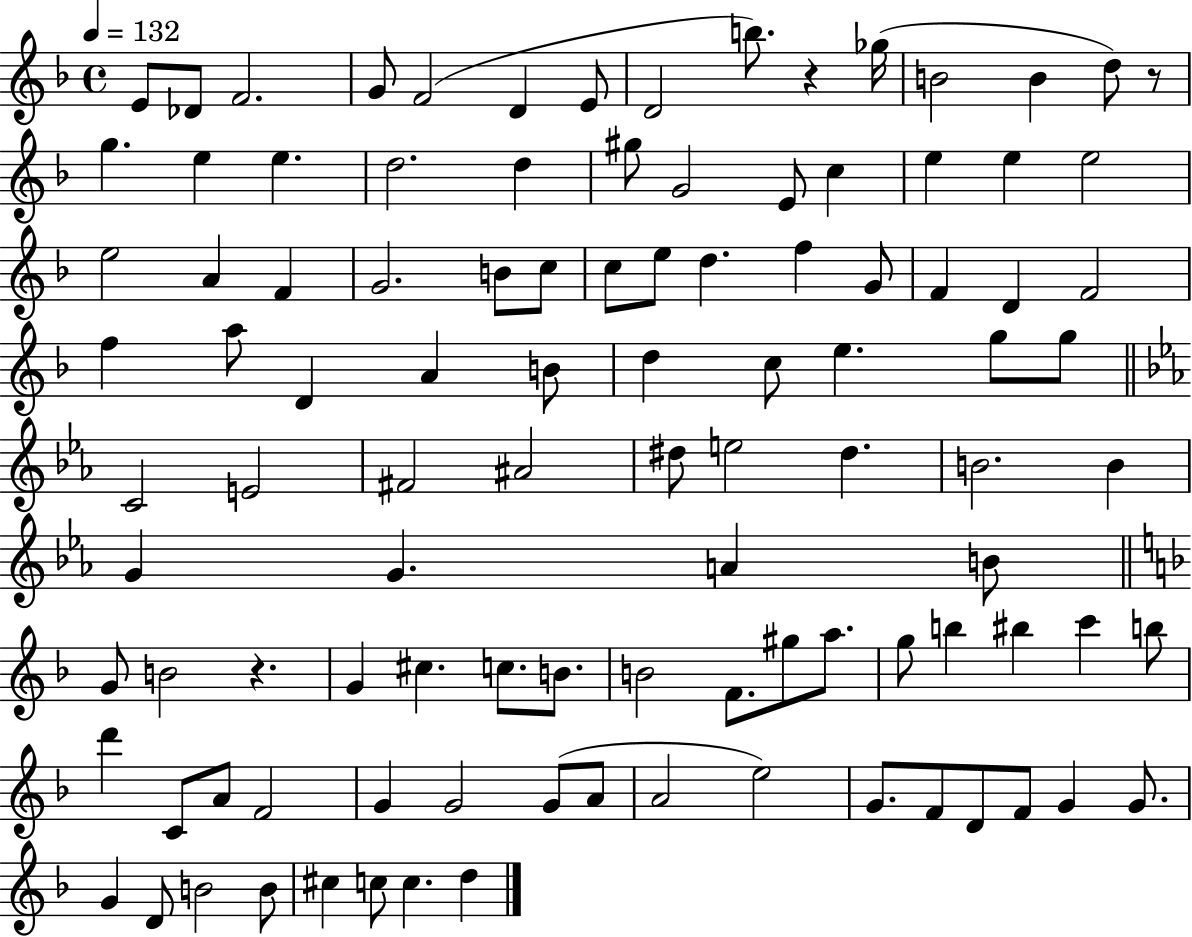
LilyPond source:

{
  \clef treble
  \time 4/4
  \defaultTimeSignature
  \key f \major
  \tempo 4 = 132
  e'8 des'8 f'2. | g'8 f'2( d'4 e'8 | d'2 b''8.) r4 ges''16( | b'2 b'4 d''8) r8 | \break g''4. e''4 e''4. | d''2. d''4 | gis''8 g'2 e'8 c''4 | e''4 e''4 e''2 | \break e''2 a'4 f'4 | g'2. b'8 c''8 | c''8 e''8 d''4. f''4 g'8 | f'4 d'4 f'2 | \break f''4 a''8 d'4 a'4 b'8 | d''4 c''8 e''4. g''8 g''8 | \bar "||" \break \key c \minor c'2 e'2 | fis'2 ais'2 | dis''8 e''2 dis''4. | b'2. b'4 | \break g'4 g'4. a'4 b'8 | \bar "||" \break \key f \major g'8 b'2 r4. | g'4 cis''4. c''8. b'8. | b'2 f'8. gis''8 a''8. | g''8 b''4 bis''4 c'''4 b''8 | \break d'''4 c'8 a'8 f'2 | g'4 g'2 g'8( a'8 | a'2 e''2) | g'8. f'8 d'8 f'8 g'4 g'8. | \break g'4 d'8 b'2 b'8 | cis''4 c''8 c''4. d''4 | \bar "|."
}